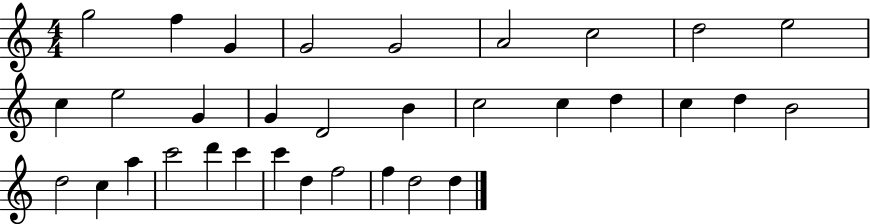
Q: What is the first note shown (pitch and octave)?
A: G5